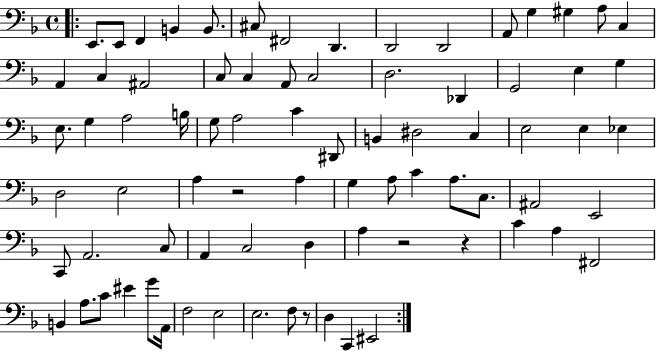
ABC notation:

X:1
T:
M:C
L:1/8
K:F clef=bass
|: E,,3/2 E,, F,,2 =B,,2 =B,,3/2 | ^C, ^F,,4 D,,3 | D,,4 D,,4 | A,, G,2 ^G,2 A, C,2 |
A,,2 C,2 ^A,,4 | C, C,2 A,, C,4 | D,6 _D,,2 | G,,4 E,2 G,2 |
E,3/2 G,2 A,4 =B,/2 | G, A,4 C2 ^D,, | =B,,2 ^D,4 C,2 | E,4 E,2 _E,2 |
D,4 E,4 | A,2 z4 A,2 | G,2 A, C2 A,3/2 C,3/2 | ^A,,4 E,,4 |
C,, A,,6 C, | A,,2 C,4 D,2 | A,2 z4 z2 | C2 A,2 ^F,,4 |
=B,,2 A,3/2 C ^E2 G A,,/2 | F,4 E,4 | E,6 F, z | D,2 C,,2 ^E,,4 :|